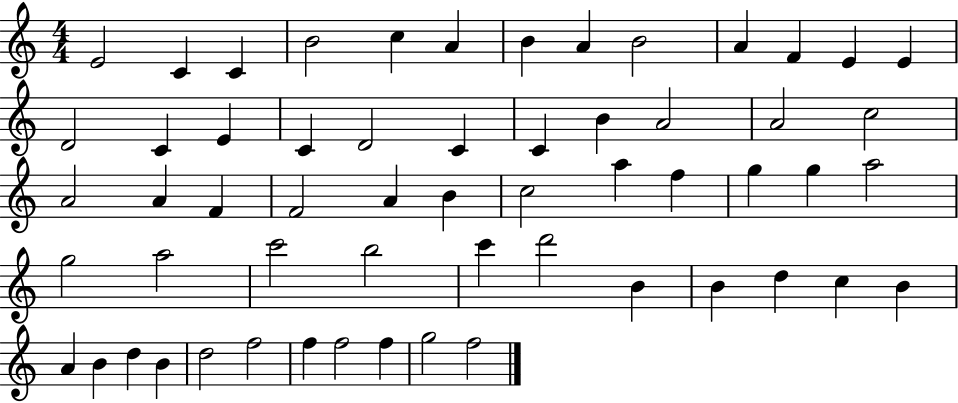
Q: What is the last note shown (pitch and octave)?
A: F5